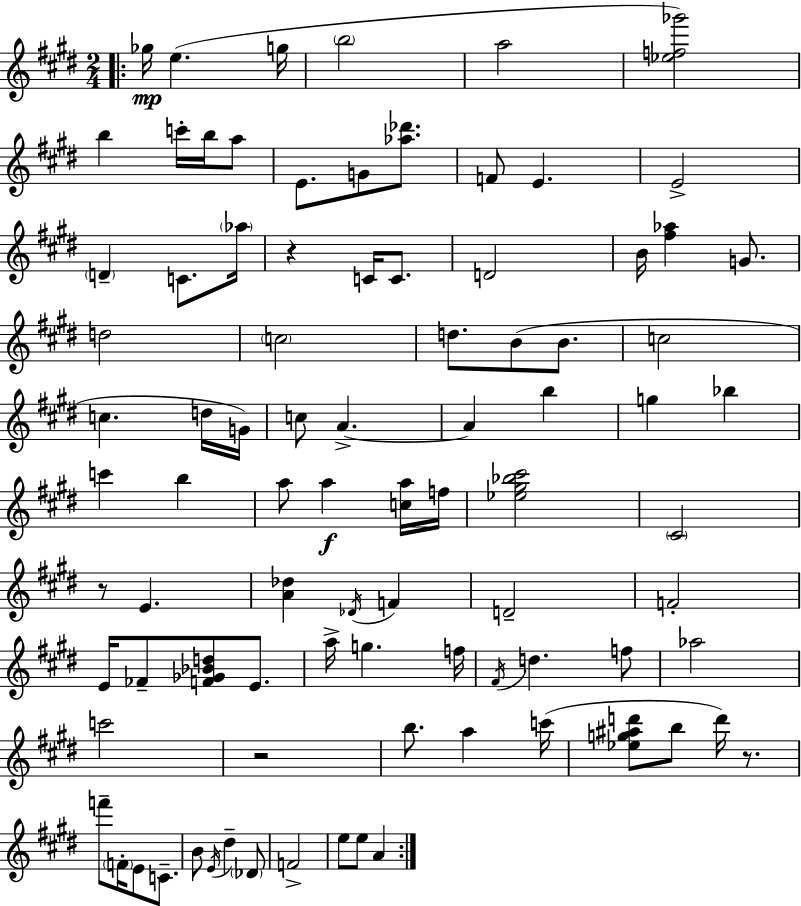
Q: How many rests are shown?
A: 4